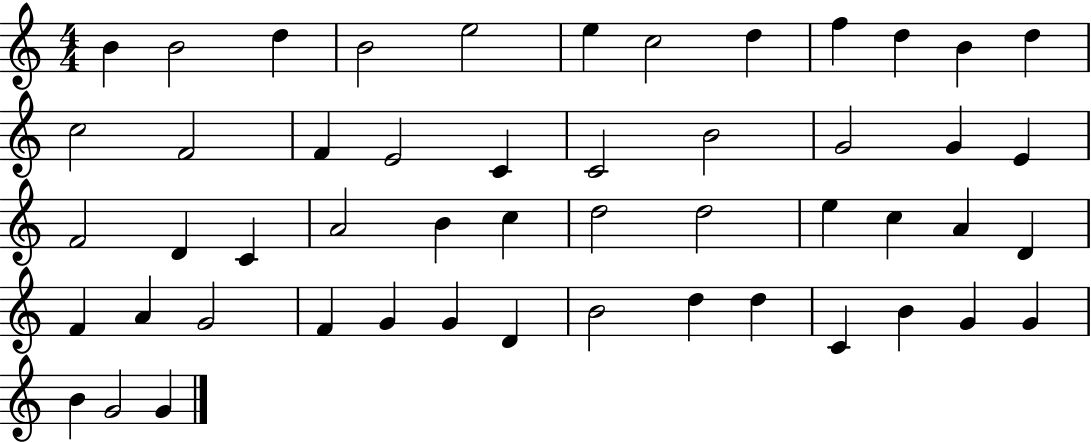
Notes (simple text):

B4/q B4/h D5/q B4/h E5/h E5/q C5/h D5/q F5/q D5/q B4/q D5/q C5/h F4/h F4/q E4/h C4/q C4/h B4/h G4/h G4/q E4/q F4/h D4/q C4/q A4/h B4/q C5/q D5/h D5/h E5/q C5/q A4/q D4/q F4/q A4/q G4/h F4/q G4/q G4/q D4/q B4/h D5/q D5/q C4/q B4/q G4/q G4/q B4/q G4/h G4/q